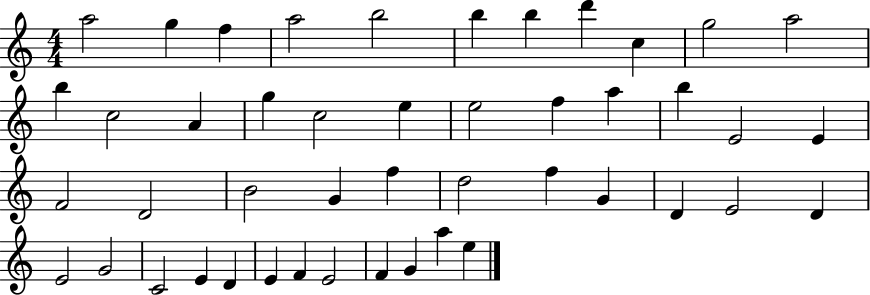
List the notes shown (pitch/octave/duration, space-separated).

A5/h G5/q F5/q A5/h B5/h B5/q B5/q D6/q C5/q G5/h A5/h B5/q C5/h A4/q G5/q C5/h E5/q E5/h F5/q A5/q B5/q E4/h E4/q F4/h D4/h B4/h G4/q F5/q D5/h F5/q G4/q D4/q E4/h D4/q E4/h G4/h C4/h E4/q D4/q E4/q F4/q E4/h F4/q G4/q A5/q E5/q